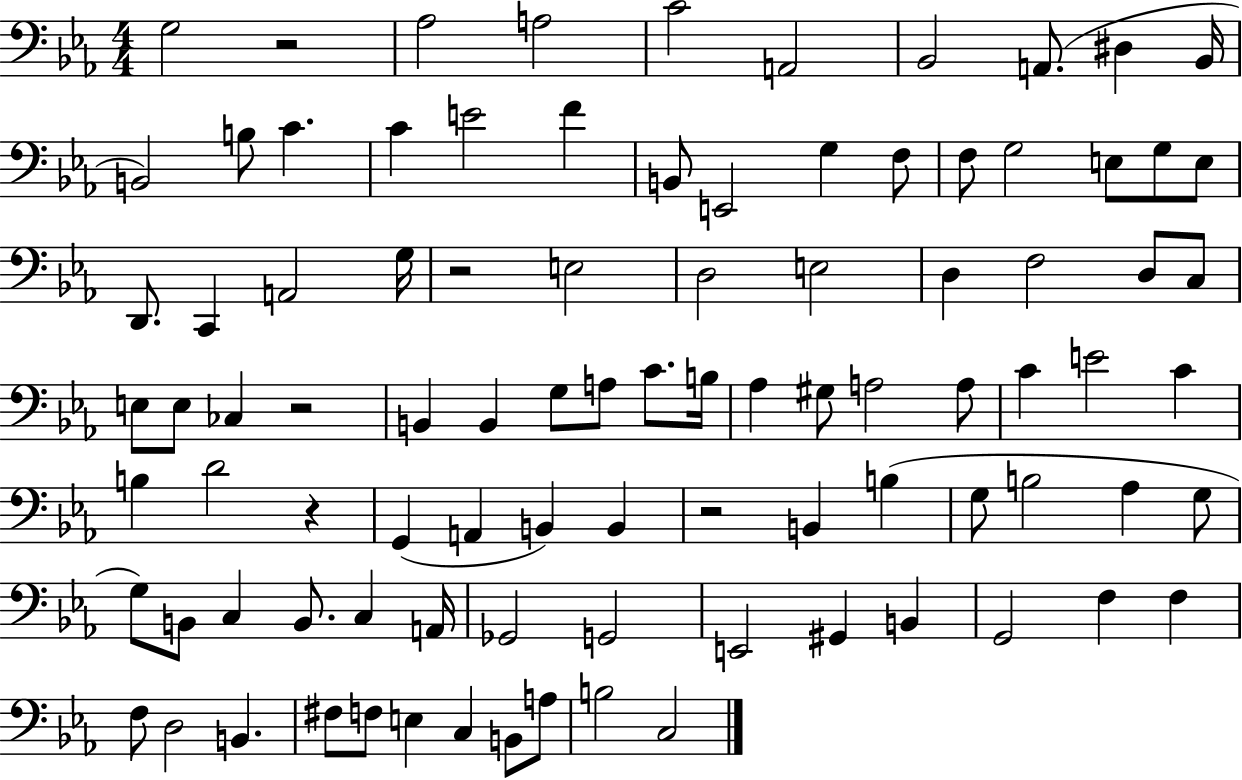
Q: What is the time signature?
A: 4/4